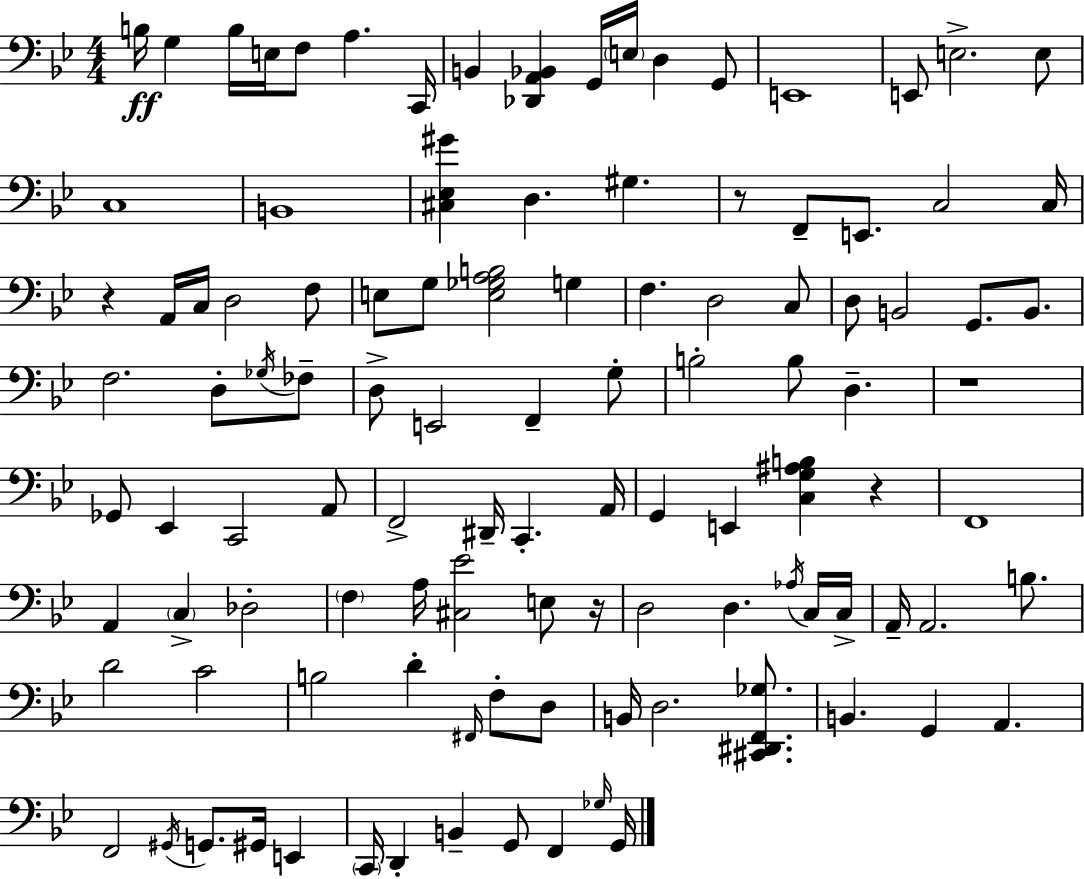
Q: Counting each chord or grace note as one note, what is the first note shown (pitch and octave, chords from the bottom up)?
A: B3